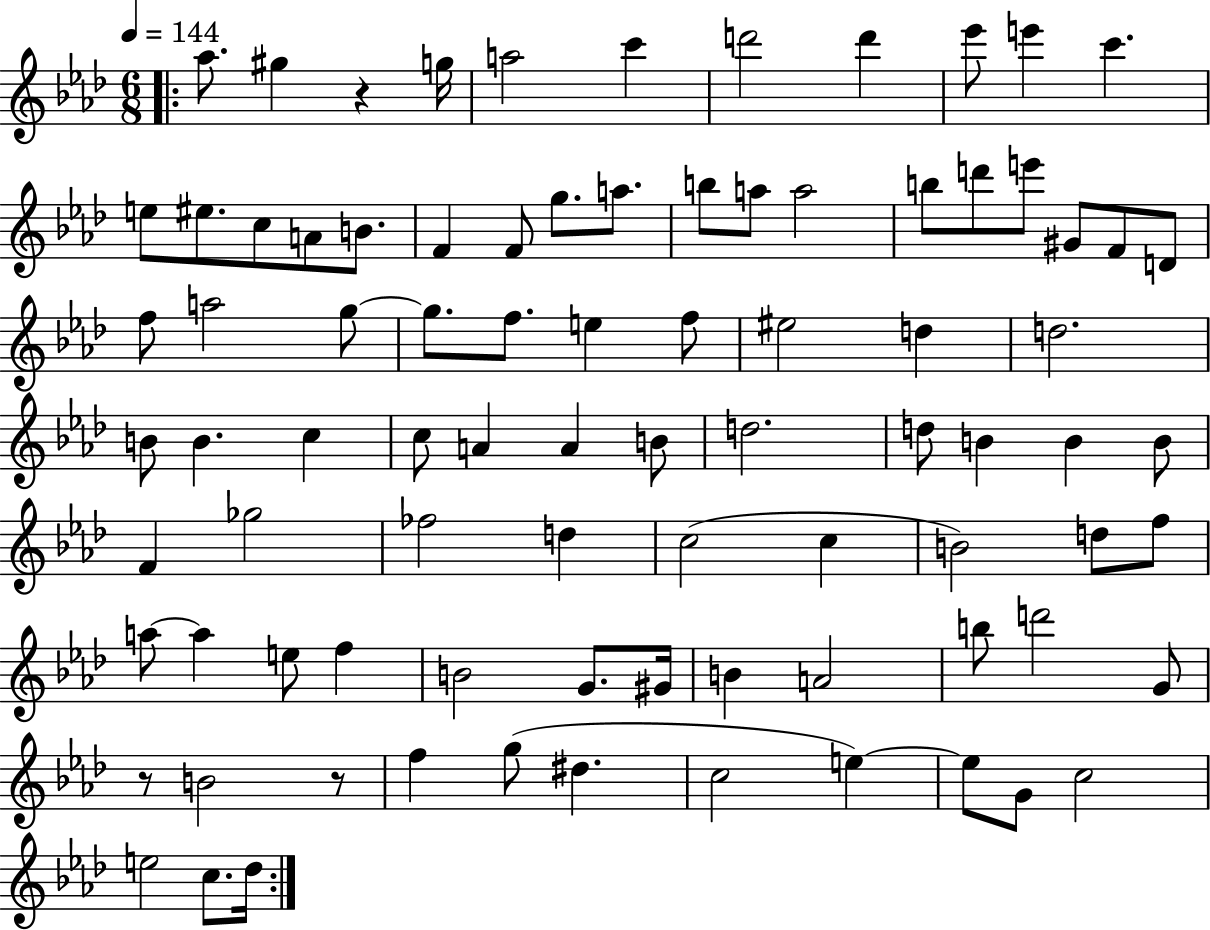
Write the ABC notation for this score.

X:1
T:
M:6/8
L:1/8
Q:1/4=144
K:Ab
|: a3/2 ^g2 z2 =g/2 | =a4 c'2 | =d'4 =d'2 | e' =e'2 c'3 |
=e ^e3/2 c =A =B3/2 | F2 F g3/2 =a3/2 | =b =a =a4 | =b =d' =e' ^G F =D |
f =a4 g- | g3/2 f3/2 =e2 f | ^e4 =d2 | =d6 |
=B =B3 c2 | c =A2 =A2 =B | =d6 | =d =B2 =B2 =B |
F2 _g4 | _f4 =d2 | (c4 c2 | =B4) =d f |
=a- =a2 =e f2 | =B4 G3/2 ^G/2 | =B2 =A4 | =b =d'4 G |
z =B4 z | f2 (g ^d3 | c4 =e2-) | =e G c4 |
=e4 c3/2 d/2 :|